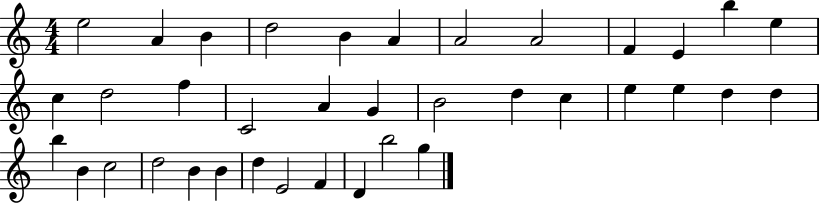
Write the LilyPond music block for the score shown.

{
  \clef treble
  \numericTimeSignature
  \time 4/4
  \key c \major
  e''2 a'4 b'4 | d''2 b'4 a'4 | a'2 a'2 | f'4 e'4 b''4 e''4 | \break c''4 d''2 f''4 | c'2 a'4 g'4 | b'2 d''4 c''4 | e''4 e''4 d''4 d''4 | \break b''4 b'4 c''2 | d''2 b'4 b'4 | d''4 e'2 f'4 | d'4 b''2 g''4 | \break \bar "|."
}